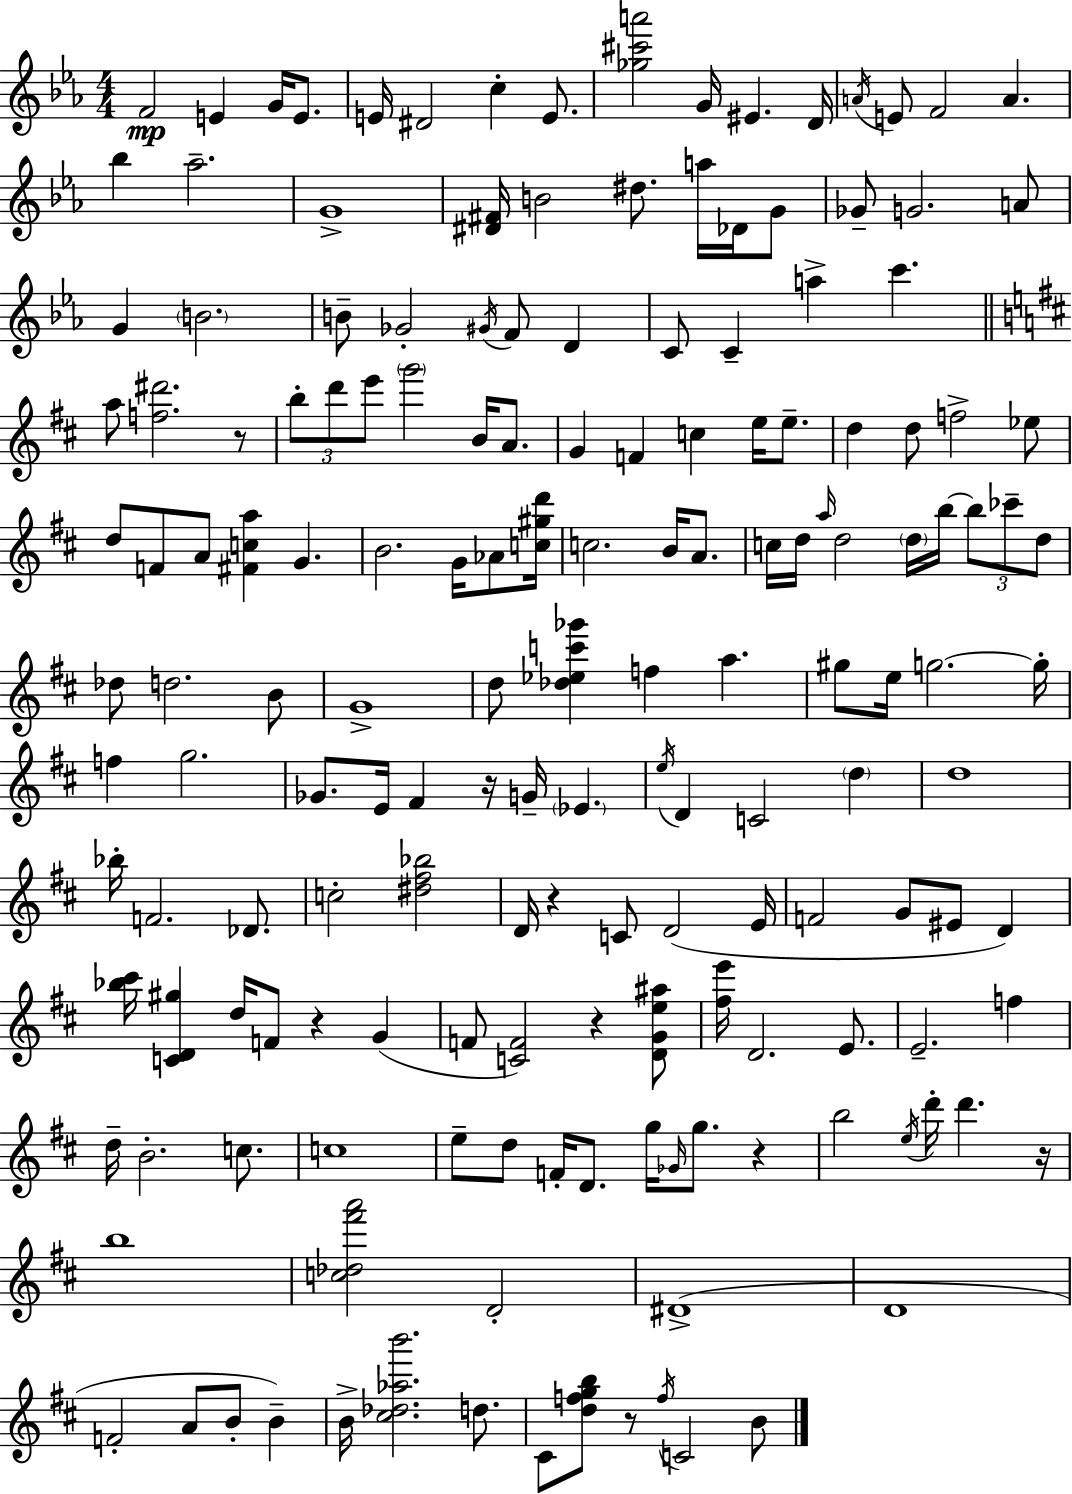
X:1
T:
M:4/4
L:1/8
K:Cm
!mp!F4 =E2 G/2 =E3/2 | =E/2 ^D4 .c2 =E3/2 | [_g^c'=a']4 =G/2 ^E3 D/2 | {/=A/2} =E F4 =A3 |
b2 !tenuto!a6 | !accent!G8 | [^D^F]/2 =B4 ^d3/2 =a/2 _D/2 G | !tenuto!_G =G6 =A |
G2 =B6 | !tenuto!=B ._G4 {/^G/2} F D2 | C !tenuto!C2 !accent!=a2 c'3 ||
K:Bm
a [=f^d']6 z | (3.b d' e' g'4 B/2 A3/2 | G2 =F2 =c2 e/2 !tenuto!e3/2 | d2 d !accent!=f4 _e |
d =F A [^F=ca]2 G3 | B6 G/2 _A [=c^gd']/2 | =c6 B/2 A3/2 | =c/2 d/2 {a/2} d4 d/2 b/2- (3b !tenuto!_c' d |
_d =d6 B | !accent!G8 | d [_d_e=c'_g']2 =f2 a3 | ^g e/2 =g6- .=g/2 |
=f2 g6 | _G3/2 E/2 F2 z/2 !tenuto!=G/2 _E3 | {/e/2} D2 =C4 d2 | d8 |
._b/2 =F6 _D3/2 | .=c4 [^df_b]4 | D/2 z2 =C (D4 E/2 | =F4 G ^E D2) |
[_bc']/2 [=CD^g]2 d/2 =F z2 (=G2 | =F [=C=F]4) z2 [DGe^a] | [fe']/2 D6 E3/2 | !tenuto!E6 =f2 |
!tenuto!d/2 .B6 =c3/2 | =c8 | !tenuto!e d .=F/2 D3/2 g/2 {_G/2} =g3/2 z2 | b4 {/e/2} .d'/2 d'3 z/2 |
b8 | [=c_df'a']4 .=D4 | (!accent!^D8 | D8 |
.=F4 A .B !tenuto!B2) | !accent!B/2 [c_d_ab']6 =d3/2 | C [d=fgb] z {/=f/2} =C4 B |]